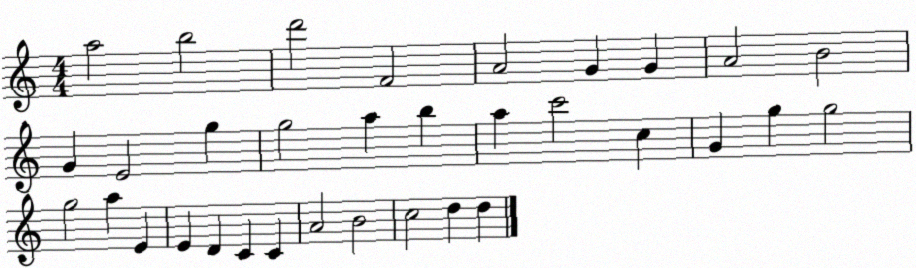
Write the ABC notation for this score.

X:1
T:
M:4/4
L:1/8
K:C
a4 b4 | d'4 F4 | A4 G2 G2 | A4 B4 |
G2 E4 g2 | g4 a2 b2 | a2 c'4 c2 | G2 g2 g4 |
g4 a2 E2 | E2 D2 C2 C2 | A4 B4 | c4 d2 d2 |]